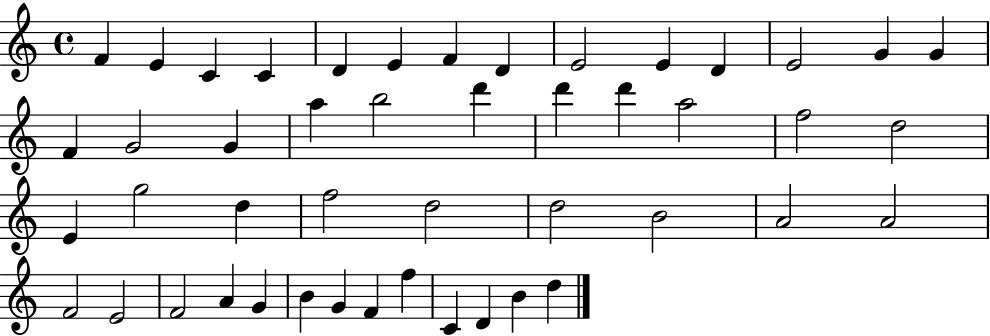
{
  \clef treble
  \time 4/4
  \defaultTimeSignature
  \key c \major
  f'4 e'4 c'4 c'4 | d'4 e'4 f'4 d'4 | e'2 e'4 d'4 | e'2 g'4 g'4 | \break f'4 g'2 g'4 | a''4 b''2 d'''4 | d'''4 d'''4 a''2 | f''2 d''2 | \break e'4 g''2 d''4 | f''2 d''2 | d''2 b'2 | a'2 a'2 | \break f'2 e'2 | f'2 a'4 g'4 | b'4 g'4 f'4 f''4 | c'4 d'4 b'4 d''4 | \break \bar "|."
}